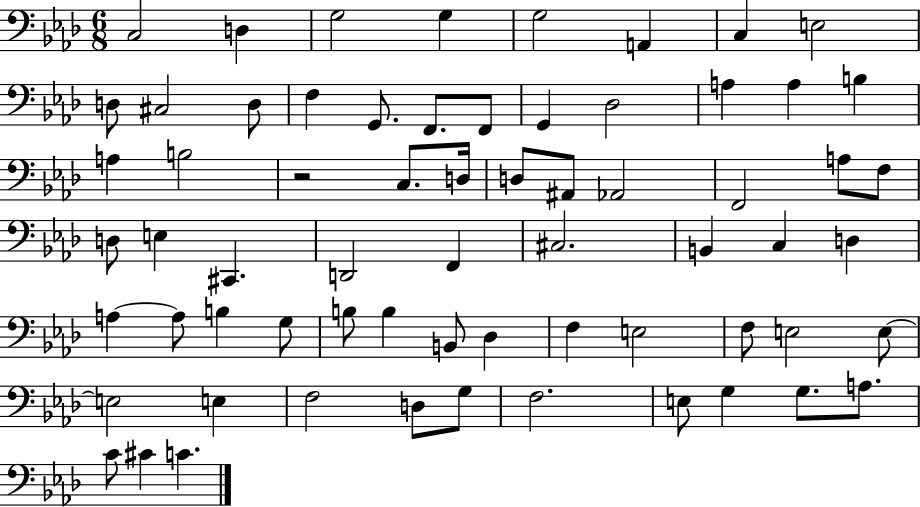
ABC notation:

X:1
T:
M:6/8
L:1/8
K:Ab clef=bass
C,4 =D,2 | G,4 G,2 | G,4 =A,,2 | C,2 =E,4 |
=D, ^C,4 =D, | F,2 G,,3/2 F,,3/2 F,, | G,,2 D,4 | =A,2 =A,2 =B,2 |
=A,2 =B,4 | z4 C,3/2 =D,/2 | =D, ^A,, _A,,4 | F,,4 =A, F, |
=D, =E,2 ^C,,3 | =D,,4 F,,2 | ^C,6 | =B,,2 C,2 =D,2 |
=A,2- =A, =B,2 G, | =B, =B,2 =B,, D,2 | F,2 =E,4 | F, =E,4 =E,- |
=E,4 =E,2 | F,4 =D, G, | F,6 | =E, G,2 G,3/2 =A,3/2 |
C ^C2 =C3 |]